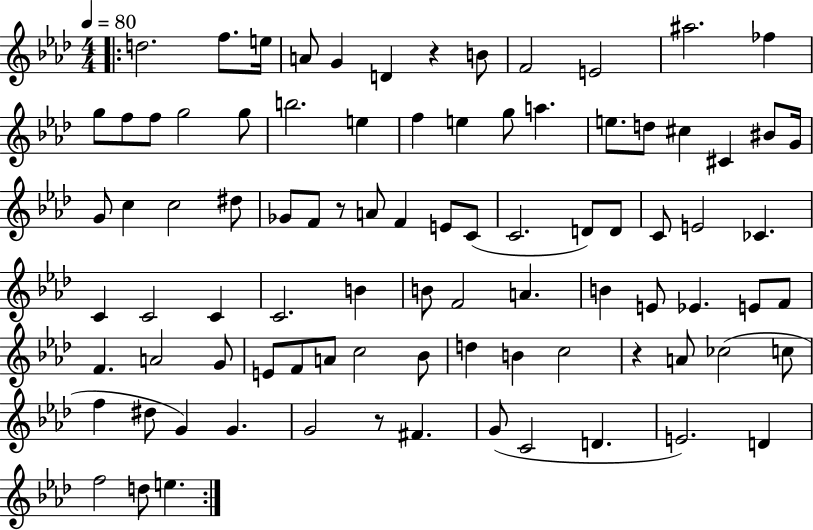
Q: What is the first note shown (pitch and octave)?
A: D5